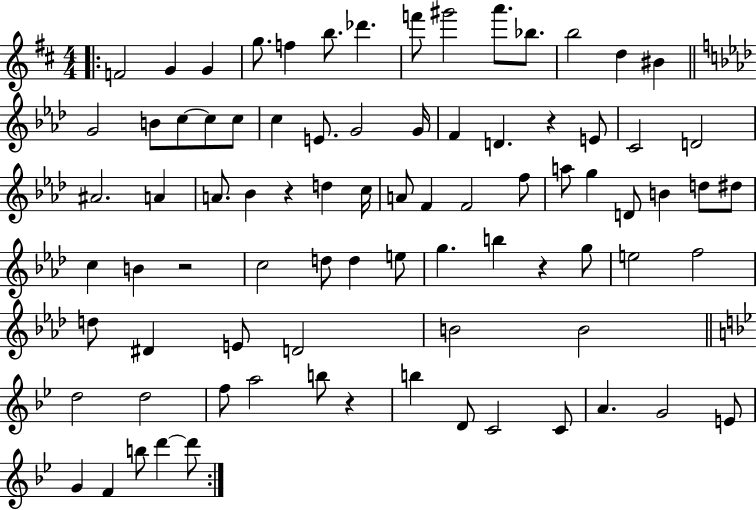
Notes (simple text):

F4/h G4/q G4/q G5/e. F5/q B5/e. Db6/q. F6/e G#6/h A6/e. Bb5/e. B5/h D5/q B#4/q G4/h B4/e C5/e C5/e C5/e C5/q E4/e. G4/h G4/s F4/q D4/q. R/q E4/e C4/h D4/h A#4/h. A4/q A4/e. Bb4/q R/q D5/q C5/s A4/e F4/q F4/h F5/e A5/e G5/q D4/e B4/q D5/e D#5/e C5/q B4/q R/h C5/h D5/e D5/q E5/e G5/q. B5/q R/q G5/e E5/h F5/h D5/e D#4/q E4/e D4/h B4/h B4/h D5/h D5/h F5/e A5/h B5/e R/q B5/q D4/e C4/h C4/e A4/q. G4/h E4/e G4/q F4/q B5/e D6/q D6/e